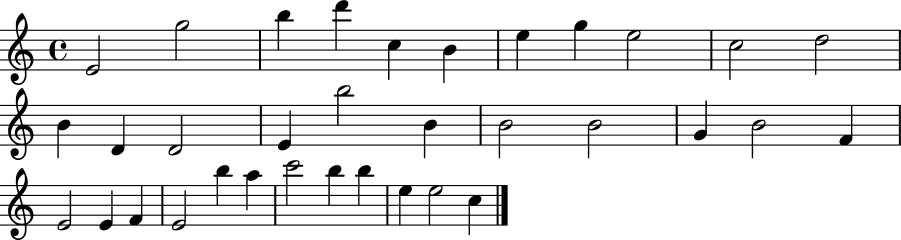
{
  \clef treble
  \time 4/4
  \defaultTimeSignature
  \key c \major
  e'2 g''2 | b''4 d'''4 c''4 b'4 | e''4 g''4 e''2 | c''2 d''2 | \break b'4 d'4 d'2 | e'4 b''2 b'4 | b'2 b'2 | g'4 b'2 f'4 | \break e'2 e'4 f'4 | e'2 b''4 a''4 | c'''2 b''4 b''4 | e''4 e''2 c''4 | \break \bar "|."
}